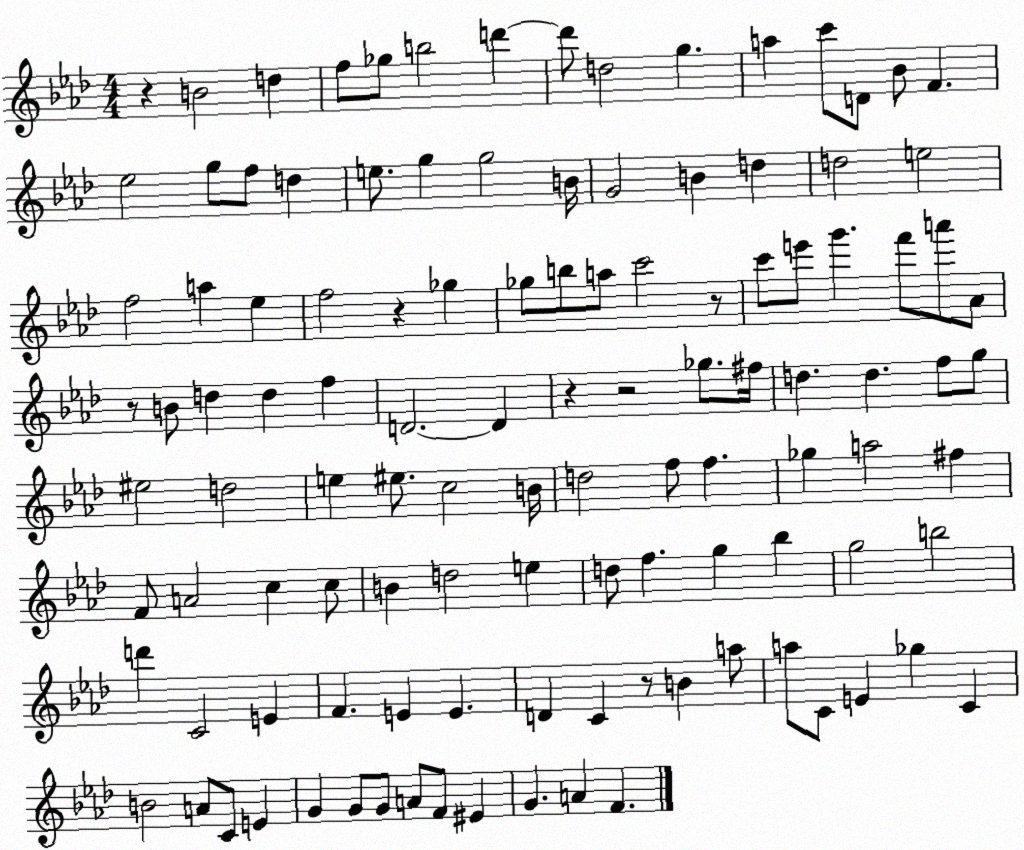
X:1
T:
M:4/4
L:1/8
K:Ab
z2 =B4 =d2 | f _g =b4 =d'2- | =d' =d4 g3 | =a2 c' =D B F3 |
e4 g f =d2 | =e3/2 g2 g4 =B/2 | G4 =B2 =d2 | =d4 =e4 |
f4 =a2 e2 | f4 z2 _g2 | _g =b =a c'4 z | c' =e' g'3 f' =a' _A |
z =B =d2 =d2 f2 | =D6- =D2 | z2 z4 _g3/2 ^f/2 | =d3 =d3 f g |
^e4 =d4 | =e2 ^e3/2 c4 =B/2 | =d4 f f3 | _g2 =a4 ^f2 |
F =A4 c2 c | =B2 =d4 =e2 | =d f3 g2 b2 | g4 =b4 |
=d'2 C4 =E2 | F3 =E2 =E3 | =D2 C2 z =B2 =a | =a C =E2 _g2 C2 |
=B4 =A C =E2 | G2 G G =A F ^E2 | G3 =A2 F3 |]